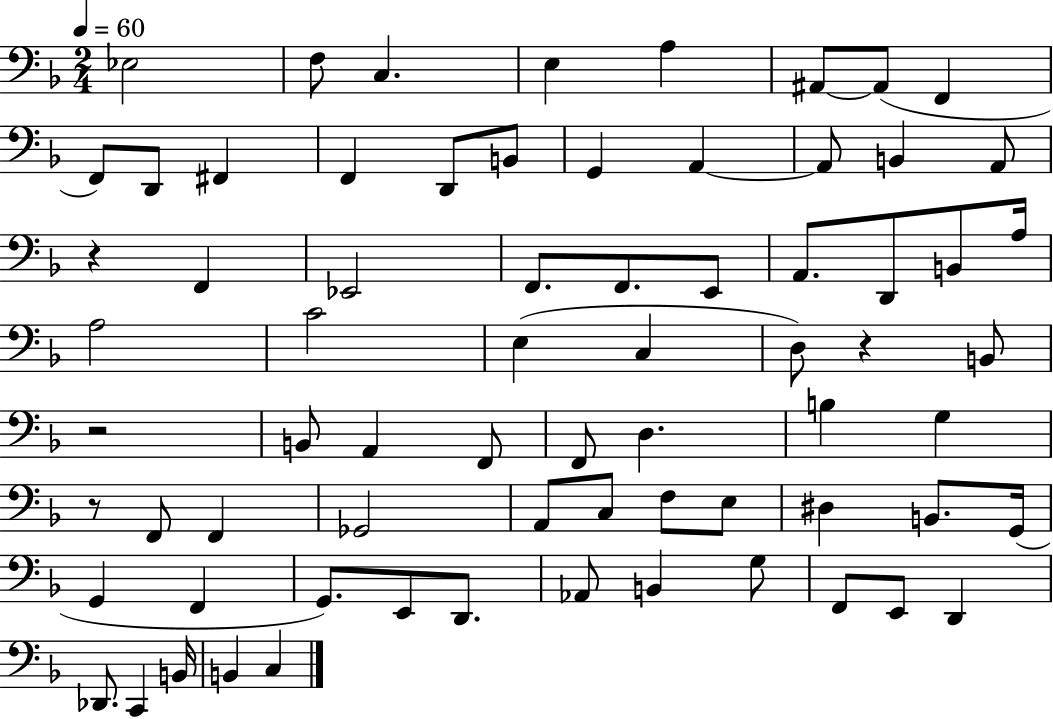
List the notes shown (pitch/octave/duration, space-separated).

Eb3/h F3/e C3/q. E3/q A3/q A#2/e A#2/e F2/q F2/e D2/e F#2/q F2/q D2/e B2/e G2/q A2/q A2/e B2/q A2/e R/q F2/q Eb2/h F2/e. F2/e. E2/e A2/e. D2/e B2/e A3/s A3/h C4/h E3/q C3/q D3/e R/q B2/e R/h B2/e A2/q F2/e F2/e D3/q. B3/q G3/q R/e F2/e F2/q Gb2/h A2/e C3/e F3/e E3/e D#3/q B2/e. G2/s G2/q F2/q G2/e. E2/e D2/e. Ab2/e B2/q G3/e F2/e E2/e D2/q Db2/e. C2/q B2/s B2/q C3/q